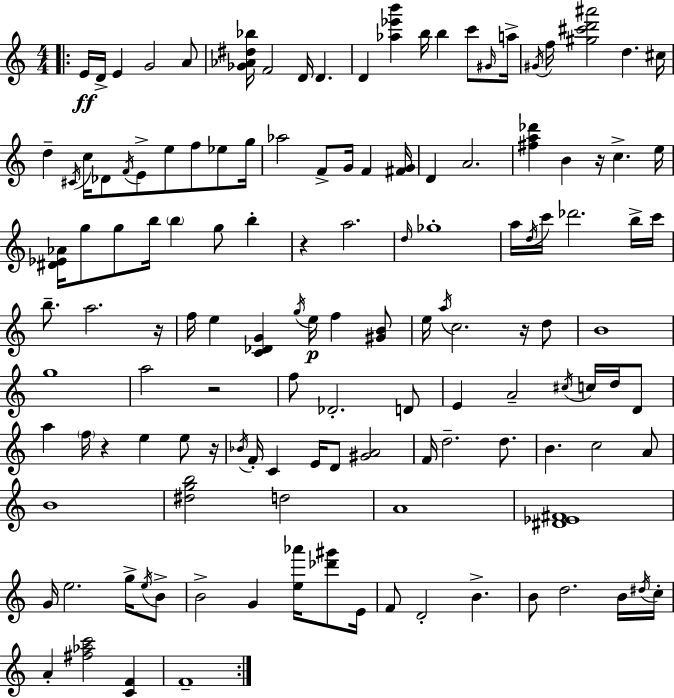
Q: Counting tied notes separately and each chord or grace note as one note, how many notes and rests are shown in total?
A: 133